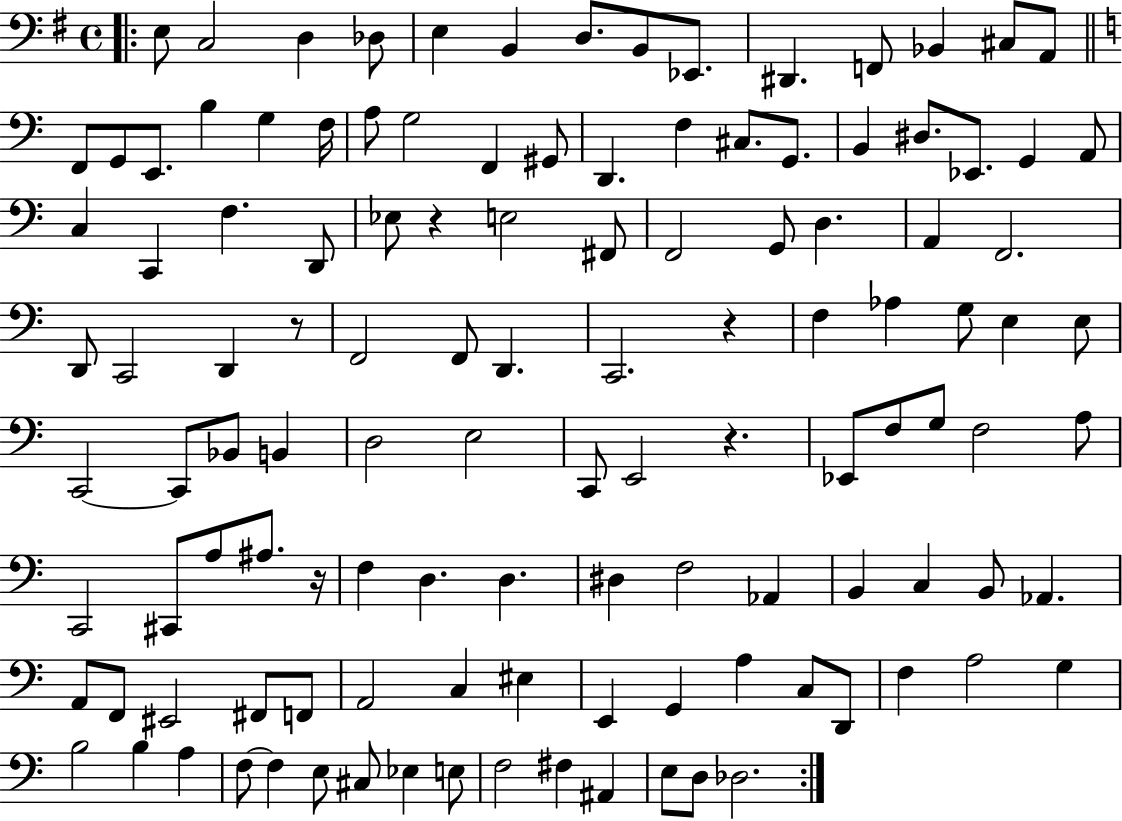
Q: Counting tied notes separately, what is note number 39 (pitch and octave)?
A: E3